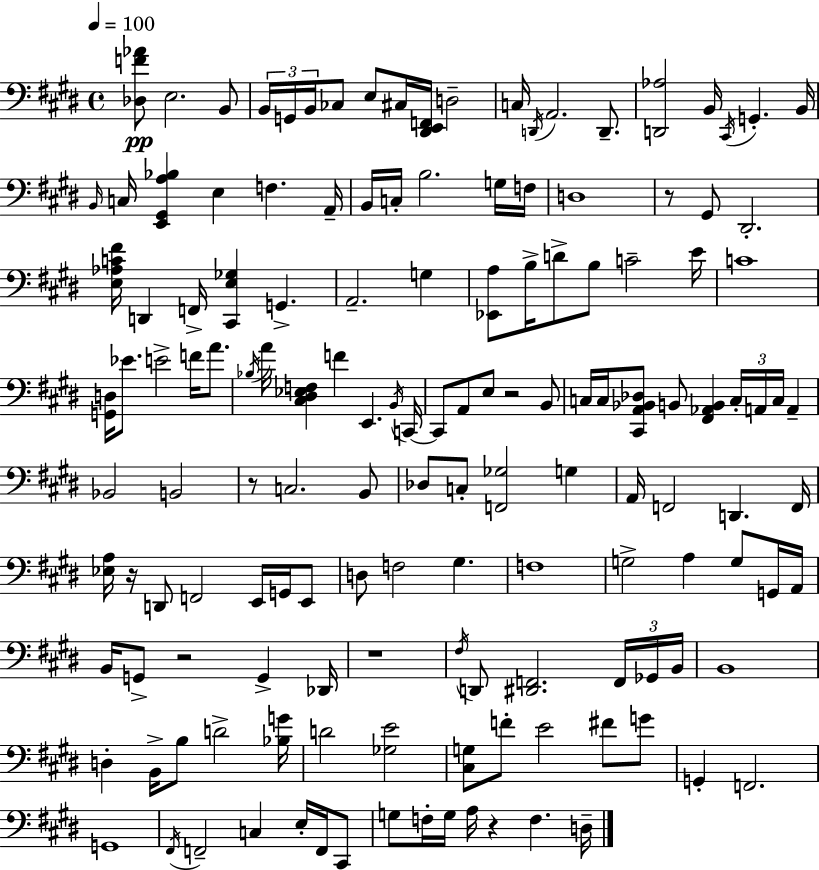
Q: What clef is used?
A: bass